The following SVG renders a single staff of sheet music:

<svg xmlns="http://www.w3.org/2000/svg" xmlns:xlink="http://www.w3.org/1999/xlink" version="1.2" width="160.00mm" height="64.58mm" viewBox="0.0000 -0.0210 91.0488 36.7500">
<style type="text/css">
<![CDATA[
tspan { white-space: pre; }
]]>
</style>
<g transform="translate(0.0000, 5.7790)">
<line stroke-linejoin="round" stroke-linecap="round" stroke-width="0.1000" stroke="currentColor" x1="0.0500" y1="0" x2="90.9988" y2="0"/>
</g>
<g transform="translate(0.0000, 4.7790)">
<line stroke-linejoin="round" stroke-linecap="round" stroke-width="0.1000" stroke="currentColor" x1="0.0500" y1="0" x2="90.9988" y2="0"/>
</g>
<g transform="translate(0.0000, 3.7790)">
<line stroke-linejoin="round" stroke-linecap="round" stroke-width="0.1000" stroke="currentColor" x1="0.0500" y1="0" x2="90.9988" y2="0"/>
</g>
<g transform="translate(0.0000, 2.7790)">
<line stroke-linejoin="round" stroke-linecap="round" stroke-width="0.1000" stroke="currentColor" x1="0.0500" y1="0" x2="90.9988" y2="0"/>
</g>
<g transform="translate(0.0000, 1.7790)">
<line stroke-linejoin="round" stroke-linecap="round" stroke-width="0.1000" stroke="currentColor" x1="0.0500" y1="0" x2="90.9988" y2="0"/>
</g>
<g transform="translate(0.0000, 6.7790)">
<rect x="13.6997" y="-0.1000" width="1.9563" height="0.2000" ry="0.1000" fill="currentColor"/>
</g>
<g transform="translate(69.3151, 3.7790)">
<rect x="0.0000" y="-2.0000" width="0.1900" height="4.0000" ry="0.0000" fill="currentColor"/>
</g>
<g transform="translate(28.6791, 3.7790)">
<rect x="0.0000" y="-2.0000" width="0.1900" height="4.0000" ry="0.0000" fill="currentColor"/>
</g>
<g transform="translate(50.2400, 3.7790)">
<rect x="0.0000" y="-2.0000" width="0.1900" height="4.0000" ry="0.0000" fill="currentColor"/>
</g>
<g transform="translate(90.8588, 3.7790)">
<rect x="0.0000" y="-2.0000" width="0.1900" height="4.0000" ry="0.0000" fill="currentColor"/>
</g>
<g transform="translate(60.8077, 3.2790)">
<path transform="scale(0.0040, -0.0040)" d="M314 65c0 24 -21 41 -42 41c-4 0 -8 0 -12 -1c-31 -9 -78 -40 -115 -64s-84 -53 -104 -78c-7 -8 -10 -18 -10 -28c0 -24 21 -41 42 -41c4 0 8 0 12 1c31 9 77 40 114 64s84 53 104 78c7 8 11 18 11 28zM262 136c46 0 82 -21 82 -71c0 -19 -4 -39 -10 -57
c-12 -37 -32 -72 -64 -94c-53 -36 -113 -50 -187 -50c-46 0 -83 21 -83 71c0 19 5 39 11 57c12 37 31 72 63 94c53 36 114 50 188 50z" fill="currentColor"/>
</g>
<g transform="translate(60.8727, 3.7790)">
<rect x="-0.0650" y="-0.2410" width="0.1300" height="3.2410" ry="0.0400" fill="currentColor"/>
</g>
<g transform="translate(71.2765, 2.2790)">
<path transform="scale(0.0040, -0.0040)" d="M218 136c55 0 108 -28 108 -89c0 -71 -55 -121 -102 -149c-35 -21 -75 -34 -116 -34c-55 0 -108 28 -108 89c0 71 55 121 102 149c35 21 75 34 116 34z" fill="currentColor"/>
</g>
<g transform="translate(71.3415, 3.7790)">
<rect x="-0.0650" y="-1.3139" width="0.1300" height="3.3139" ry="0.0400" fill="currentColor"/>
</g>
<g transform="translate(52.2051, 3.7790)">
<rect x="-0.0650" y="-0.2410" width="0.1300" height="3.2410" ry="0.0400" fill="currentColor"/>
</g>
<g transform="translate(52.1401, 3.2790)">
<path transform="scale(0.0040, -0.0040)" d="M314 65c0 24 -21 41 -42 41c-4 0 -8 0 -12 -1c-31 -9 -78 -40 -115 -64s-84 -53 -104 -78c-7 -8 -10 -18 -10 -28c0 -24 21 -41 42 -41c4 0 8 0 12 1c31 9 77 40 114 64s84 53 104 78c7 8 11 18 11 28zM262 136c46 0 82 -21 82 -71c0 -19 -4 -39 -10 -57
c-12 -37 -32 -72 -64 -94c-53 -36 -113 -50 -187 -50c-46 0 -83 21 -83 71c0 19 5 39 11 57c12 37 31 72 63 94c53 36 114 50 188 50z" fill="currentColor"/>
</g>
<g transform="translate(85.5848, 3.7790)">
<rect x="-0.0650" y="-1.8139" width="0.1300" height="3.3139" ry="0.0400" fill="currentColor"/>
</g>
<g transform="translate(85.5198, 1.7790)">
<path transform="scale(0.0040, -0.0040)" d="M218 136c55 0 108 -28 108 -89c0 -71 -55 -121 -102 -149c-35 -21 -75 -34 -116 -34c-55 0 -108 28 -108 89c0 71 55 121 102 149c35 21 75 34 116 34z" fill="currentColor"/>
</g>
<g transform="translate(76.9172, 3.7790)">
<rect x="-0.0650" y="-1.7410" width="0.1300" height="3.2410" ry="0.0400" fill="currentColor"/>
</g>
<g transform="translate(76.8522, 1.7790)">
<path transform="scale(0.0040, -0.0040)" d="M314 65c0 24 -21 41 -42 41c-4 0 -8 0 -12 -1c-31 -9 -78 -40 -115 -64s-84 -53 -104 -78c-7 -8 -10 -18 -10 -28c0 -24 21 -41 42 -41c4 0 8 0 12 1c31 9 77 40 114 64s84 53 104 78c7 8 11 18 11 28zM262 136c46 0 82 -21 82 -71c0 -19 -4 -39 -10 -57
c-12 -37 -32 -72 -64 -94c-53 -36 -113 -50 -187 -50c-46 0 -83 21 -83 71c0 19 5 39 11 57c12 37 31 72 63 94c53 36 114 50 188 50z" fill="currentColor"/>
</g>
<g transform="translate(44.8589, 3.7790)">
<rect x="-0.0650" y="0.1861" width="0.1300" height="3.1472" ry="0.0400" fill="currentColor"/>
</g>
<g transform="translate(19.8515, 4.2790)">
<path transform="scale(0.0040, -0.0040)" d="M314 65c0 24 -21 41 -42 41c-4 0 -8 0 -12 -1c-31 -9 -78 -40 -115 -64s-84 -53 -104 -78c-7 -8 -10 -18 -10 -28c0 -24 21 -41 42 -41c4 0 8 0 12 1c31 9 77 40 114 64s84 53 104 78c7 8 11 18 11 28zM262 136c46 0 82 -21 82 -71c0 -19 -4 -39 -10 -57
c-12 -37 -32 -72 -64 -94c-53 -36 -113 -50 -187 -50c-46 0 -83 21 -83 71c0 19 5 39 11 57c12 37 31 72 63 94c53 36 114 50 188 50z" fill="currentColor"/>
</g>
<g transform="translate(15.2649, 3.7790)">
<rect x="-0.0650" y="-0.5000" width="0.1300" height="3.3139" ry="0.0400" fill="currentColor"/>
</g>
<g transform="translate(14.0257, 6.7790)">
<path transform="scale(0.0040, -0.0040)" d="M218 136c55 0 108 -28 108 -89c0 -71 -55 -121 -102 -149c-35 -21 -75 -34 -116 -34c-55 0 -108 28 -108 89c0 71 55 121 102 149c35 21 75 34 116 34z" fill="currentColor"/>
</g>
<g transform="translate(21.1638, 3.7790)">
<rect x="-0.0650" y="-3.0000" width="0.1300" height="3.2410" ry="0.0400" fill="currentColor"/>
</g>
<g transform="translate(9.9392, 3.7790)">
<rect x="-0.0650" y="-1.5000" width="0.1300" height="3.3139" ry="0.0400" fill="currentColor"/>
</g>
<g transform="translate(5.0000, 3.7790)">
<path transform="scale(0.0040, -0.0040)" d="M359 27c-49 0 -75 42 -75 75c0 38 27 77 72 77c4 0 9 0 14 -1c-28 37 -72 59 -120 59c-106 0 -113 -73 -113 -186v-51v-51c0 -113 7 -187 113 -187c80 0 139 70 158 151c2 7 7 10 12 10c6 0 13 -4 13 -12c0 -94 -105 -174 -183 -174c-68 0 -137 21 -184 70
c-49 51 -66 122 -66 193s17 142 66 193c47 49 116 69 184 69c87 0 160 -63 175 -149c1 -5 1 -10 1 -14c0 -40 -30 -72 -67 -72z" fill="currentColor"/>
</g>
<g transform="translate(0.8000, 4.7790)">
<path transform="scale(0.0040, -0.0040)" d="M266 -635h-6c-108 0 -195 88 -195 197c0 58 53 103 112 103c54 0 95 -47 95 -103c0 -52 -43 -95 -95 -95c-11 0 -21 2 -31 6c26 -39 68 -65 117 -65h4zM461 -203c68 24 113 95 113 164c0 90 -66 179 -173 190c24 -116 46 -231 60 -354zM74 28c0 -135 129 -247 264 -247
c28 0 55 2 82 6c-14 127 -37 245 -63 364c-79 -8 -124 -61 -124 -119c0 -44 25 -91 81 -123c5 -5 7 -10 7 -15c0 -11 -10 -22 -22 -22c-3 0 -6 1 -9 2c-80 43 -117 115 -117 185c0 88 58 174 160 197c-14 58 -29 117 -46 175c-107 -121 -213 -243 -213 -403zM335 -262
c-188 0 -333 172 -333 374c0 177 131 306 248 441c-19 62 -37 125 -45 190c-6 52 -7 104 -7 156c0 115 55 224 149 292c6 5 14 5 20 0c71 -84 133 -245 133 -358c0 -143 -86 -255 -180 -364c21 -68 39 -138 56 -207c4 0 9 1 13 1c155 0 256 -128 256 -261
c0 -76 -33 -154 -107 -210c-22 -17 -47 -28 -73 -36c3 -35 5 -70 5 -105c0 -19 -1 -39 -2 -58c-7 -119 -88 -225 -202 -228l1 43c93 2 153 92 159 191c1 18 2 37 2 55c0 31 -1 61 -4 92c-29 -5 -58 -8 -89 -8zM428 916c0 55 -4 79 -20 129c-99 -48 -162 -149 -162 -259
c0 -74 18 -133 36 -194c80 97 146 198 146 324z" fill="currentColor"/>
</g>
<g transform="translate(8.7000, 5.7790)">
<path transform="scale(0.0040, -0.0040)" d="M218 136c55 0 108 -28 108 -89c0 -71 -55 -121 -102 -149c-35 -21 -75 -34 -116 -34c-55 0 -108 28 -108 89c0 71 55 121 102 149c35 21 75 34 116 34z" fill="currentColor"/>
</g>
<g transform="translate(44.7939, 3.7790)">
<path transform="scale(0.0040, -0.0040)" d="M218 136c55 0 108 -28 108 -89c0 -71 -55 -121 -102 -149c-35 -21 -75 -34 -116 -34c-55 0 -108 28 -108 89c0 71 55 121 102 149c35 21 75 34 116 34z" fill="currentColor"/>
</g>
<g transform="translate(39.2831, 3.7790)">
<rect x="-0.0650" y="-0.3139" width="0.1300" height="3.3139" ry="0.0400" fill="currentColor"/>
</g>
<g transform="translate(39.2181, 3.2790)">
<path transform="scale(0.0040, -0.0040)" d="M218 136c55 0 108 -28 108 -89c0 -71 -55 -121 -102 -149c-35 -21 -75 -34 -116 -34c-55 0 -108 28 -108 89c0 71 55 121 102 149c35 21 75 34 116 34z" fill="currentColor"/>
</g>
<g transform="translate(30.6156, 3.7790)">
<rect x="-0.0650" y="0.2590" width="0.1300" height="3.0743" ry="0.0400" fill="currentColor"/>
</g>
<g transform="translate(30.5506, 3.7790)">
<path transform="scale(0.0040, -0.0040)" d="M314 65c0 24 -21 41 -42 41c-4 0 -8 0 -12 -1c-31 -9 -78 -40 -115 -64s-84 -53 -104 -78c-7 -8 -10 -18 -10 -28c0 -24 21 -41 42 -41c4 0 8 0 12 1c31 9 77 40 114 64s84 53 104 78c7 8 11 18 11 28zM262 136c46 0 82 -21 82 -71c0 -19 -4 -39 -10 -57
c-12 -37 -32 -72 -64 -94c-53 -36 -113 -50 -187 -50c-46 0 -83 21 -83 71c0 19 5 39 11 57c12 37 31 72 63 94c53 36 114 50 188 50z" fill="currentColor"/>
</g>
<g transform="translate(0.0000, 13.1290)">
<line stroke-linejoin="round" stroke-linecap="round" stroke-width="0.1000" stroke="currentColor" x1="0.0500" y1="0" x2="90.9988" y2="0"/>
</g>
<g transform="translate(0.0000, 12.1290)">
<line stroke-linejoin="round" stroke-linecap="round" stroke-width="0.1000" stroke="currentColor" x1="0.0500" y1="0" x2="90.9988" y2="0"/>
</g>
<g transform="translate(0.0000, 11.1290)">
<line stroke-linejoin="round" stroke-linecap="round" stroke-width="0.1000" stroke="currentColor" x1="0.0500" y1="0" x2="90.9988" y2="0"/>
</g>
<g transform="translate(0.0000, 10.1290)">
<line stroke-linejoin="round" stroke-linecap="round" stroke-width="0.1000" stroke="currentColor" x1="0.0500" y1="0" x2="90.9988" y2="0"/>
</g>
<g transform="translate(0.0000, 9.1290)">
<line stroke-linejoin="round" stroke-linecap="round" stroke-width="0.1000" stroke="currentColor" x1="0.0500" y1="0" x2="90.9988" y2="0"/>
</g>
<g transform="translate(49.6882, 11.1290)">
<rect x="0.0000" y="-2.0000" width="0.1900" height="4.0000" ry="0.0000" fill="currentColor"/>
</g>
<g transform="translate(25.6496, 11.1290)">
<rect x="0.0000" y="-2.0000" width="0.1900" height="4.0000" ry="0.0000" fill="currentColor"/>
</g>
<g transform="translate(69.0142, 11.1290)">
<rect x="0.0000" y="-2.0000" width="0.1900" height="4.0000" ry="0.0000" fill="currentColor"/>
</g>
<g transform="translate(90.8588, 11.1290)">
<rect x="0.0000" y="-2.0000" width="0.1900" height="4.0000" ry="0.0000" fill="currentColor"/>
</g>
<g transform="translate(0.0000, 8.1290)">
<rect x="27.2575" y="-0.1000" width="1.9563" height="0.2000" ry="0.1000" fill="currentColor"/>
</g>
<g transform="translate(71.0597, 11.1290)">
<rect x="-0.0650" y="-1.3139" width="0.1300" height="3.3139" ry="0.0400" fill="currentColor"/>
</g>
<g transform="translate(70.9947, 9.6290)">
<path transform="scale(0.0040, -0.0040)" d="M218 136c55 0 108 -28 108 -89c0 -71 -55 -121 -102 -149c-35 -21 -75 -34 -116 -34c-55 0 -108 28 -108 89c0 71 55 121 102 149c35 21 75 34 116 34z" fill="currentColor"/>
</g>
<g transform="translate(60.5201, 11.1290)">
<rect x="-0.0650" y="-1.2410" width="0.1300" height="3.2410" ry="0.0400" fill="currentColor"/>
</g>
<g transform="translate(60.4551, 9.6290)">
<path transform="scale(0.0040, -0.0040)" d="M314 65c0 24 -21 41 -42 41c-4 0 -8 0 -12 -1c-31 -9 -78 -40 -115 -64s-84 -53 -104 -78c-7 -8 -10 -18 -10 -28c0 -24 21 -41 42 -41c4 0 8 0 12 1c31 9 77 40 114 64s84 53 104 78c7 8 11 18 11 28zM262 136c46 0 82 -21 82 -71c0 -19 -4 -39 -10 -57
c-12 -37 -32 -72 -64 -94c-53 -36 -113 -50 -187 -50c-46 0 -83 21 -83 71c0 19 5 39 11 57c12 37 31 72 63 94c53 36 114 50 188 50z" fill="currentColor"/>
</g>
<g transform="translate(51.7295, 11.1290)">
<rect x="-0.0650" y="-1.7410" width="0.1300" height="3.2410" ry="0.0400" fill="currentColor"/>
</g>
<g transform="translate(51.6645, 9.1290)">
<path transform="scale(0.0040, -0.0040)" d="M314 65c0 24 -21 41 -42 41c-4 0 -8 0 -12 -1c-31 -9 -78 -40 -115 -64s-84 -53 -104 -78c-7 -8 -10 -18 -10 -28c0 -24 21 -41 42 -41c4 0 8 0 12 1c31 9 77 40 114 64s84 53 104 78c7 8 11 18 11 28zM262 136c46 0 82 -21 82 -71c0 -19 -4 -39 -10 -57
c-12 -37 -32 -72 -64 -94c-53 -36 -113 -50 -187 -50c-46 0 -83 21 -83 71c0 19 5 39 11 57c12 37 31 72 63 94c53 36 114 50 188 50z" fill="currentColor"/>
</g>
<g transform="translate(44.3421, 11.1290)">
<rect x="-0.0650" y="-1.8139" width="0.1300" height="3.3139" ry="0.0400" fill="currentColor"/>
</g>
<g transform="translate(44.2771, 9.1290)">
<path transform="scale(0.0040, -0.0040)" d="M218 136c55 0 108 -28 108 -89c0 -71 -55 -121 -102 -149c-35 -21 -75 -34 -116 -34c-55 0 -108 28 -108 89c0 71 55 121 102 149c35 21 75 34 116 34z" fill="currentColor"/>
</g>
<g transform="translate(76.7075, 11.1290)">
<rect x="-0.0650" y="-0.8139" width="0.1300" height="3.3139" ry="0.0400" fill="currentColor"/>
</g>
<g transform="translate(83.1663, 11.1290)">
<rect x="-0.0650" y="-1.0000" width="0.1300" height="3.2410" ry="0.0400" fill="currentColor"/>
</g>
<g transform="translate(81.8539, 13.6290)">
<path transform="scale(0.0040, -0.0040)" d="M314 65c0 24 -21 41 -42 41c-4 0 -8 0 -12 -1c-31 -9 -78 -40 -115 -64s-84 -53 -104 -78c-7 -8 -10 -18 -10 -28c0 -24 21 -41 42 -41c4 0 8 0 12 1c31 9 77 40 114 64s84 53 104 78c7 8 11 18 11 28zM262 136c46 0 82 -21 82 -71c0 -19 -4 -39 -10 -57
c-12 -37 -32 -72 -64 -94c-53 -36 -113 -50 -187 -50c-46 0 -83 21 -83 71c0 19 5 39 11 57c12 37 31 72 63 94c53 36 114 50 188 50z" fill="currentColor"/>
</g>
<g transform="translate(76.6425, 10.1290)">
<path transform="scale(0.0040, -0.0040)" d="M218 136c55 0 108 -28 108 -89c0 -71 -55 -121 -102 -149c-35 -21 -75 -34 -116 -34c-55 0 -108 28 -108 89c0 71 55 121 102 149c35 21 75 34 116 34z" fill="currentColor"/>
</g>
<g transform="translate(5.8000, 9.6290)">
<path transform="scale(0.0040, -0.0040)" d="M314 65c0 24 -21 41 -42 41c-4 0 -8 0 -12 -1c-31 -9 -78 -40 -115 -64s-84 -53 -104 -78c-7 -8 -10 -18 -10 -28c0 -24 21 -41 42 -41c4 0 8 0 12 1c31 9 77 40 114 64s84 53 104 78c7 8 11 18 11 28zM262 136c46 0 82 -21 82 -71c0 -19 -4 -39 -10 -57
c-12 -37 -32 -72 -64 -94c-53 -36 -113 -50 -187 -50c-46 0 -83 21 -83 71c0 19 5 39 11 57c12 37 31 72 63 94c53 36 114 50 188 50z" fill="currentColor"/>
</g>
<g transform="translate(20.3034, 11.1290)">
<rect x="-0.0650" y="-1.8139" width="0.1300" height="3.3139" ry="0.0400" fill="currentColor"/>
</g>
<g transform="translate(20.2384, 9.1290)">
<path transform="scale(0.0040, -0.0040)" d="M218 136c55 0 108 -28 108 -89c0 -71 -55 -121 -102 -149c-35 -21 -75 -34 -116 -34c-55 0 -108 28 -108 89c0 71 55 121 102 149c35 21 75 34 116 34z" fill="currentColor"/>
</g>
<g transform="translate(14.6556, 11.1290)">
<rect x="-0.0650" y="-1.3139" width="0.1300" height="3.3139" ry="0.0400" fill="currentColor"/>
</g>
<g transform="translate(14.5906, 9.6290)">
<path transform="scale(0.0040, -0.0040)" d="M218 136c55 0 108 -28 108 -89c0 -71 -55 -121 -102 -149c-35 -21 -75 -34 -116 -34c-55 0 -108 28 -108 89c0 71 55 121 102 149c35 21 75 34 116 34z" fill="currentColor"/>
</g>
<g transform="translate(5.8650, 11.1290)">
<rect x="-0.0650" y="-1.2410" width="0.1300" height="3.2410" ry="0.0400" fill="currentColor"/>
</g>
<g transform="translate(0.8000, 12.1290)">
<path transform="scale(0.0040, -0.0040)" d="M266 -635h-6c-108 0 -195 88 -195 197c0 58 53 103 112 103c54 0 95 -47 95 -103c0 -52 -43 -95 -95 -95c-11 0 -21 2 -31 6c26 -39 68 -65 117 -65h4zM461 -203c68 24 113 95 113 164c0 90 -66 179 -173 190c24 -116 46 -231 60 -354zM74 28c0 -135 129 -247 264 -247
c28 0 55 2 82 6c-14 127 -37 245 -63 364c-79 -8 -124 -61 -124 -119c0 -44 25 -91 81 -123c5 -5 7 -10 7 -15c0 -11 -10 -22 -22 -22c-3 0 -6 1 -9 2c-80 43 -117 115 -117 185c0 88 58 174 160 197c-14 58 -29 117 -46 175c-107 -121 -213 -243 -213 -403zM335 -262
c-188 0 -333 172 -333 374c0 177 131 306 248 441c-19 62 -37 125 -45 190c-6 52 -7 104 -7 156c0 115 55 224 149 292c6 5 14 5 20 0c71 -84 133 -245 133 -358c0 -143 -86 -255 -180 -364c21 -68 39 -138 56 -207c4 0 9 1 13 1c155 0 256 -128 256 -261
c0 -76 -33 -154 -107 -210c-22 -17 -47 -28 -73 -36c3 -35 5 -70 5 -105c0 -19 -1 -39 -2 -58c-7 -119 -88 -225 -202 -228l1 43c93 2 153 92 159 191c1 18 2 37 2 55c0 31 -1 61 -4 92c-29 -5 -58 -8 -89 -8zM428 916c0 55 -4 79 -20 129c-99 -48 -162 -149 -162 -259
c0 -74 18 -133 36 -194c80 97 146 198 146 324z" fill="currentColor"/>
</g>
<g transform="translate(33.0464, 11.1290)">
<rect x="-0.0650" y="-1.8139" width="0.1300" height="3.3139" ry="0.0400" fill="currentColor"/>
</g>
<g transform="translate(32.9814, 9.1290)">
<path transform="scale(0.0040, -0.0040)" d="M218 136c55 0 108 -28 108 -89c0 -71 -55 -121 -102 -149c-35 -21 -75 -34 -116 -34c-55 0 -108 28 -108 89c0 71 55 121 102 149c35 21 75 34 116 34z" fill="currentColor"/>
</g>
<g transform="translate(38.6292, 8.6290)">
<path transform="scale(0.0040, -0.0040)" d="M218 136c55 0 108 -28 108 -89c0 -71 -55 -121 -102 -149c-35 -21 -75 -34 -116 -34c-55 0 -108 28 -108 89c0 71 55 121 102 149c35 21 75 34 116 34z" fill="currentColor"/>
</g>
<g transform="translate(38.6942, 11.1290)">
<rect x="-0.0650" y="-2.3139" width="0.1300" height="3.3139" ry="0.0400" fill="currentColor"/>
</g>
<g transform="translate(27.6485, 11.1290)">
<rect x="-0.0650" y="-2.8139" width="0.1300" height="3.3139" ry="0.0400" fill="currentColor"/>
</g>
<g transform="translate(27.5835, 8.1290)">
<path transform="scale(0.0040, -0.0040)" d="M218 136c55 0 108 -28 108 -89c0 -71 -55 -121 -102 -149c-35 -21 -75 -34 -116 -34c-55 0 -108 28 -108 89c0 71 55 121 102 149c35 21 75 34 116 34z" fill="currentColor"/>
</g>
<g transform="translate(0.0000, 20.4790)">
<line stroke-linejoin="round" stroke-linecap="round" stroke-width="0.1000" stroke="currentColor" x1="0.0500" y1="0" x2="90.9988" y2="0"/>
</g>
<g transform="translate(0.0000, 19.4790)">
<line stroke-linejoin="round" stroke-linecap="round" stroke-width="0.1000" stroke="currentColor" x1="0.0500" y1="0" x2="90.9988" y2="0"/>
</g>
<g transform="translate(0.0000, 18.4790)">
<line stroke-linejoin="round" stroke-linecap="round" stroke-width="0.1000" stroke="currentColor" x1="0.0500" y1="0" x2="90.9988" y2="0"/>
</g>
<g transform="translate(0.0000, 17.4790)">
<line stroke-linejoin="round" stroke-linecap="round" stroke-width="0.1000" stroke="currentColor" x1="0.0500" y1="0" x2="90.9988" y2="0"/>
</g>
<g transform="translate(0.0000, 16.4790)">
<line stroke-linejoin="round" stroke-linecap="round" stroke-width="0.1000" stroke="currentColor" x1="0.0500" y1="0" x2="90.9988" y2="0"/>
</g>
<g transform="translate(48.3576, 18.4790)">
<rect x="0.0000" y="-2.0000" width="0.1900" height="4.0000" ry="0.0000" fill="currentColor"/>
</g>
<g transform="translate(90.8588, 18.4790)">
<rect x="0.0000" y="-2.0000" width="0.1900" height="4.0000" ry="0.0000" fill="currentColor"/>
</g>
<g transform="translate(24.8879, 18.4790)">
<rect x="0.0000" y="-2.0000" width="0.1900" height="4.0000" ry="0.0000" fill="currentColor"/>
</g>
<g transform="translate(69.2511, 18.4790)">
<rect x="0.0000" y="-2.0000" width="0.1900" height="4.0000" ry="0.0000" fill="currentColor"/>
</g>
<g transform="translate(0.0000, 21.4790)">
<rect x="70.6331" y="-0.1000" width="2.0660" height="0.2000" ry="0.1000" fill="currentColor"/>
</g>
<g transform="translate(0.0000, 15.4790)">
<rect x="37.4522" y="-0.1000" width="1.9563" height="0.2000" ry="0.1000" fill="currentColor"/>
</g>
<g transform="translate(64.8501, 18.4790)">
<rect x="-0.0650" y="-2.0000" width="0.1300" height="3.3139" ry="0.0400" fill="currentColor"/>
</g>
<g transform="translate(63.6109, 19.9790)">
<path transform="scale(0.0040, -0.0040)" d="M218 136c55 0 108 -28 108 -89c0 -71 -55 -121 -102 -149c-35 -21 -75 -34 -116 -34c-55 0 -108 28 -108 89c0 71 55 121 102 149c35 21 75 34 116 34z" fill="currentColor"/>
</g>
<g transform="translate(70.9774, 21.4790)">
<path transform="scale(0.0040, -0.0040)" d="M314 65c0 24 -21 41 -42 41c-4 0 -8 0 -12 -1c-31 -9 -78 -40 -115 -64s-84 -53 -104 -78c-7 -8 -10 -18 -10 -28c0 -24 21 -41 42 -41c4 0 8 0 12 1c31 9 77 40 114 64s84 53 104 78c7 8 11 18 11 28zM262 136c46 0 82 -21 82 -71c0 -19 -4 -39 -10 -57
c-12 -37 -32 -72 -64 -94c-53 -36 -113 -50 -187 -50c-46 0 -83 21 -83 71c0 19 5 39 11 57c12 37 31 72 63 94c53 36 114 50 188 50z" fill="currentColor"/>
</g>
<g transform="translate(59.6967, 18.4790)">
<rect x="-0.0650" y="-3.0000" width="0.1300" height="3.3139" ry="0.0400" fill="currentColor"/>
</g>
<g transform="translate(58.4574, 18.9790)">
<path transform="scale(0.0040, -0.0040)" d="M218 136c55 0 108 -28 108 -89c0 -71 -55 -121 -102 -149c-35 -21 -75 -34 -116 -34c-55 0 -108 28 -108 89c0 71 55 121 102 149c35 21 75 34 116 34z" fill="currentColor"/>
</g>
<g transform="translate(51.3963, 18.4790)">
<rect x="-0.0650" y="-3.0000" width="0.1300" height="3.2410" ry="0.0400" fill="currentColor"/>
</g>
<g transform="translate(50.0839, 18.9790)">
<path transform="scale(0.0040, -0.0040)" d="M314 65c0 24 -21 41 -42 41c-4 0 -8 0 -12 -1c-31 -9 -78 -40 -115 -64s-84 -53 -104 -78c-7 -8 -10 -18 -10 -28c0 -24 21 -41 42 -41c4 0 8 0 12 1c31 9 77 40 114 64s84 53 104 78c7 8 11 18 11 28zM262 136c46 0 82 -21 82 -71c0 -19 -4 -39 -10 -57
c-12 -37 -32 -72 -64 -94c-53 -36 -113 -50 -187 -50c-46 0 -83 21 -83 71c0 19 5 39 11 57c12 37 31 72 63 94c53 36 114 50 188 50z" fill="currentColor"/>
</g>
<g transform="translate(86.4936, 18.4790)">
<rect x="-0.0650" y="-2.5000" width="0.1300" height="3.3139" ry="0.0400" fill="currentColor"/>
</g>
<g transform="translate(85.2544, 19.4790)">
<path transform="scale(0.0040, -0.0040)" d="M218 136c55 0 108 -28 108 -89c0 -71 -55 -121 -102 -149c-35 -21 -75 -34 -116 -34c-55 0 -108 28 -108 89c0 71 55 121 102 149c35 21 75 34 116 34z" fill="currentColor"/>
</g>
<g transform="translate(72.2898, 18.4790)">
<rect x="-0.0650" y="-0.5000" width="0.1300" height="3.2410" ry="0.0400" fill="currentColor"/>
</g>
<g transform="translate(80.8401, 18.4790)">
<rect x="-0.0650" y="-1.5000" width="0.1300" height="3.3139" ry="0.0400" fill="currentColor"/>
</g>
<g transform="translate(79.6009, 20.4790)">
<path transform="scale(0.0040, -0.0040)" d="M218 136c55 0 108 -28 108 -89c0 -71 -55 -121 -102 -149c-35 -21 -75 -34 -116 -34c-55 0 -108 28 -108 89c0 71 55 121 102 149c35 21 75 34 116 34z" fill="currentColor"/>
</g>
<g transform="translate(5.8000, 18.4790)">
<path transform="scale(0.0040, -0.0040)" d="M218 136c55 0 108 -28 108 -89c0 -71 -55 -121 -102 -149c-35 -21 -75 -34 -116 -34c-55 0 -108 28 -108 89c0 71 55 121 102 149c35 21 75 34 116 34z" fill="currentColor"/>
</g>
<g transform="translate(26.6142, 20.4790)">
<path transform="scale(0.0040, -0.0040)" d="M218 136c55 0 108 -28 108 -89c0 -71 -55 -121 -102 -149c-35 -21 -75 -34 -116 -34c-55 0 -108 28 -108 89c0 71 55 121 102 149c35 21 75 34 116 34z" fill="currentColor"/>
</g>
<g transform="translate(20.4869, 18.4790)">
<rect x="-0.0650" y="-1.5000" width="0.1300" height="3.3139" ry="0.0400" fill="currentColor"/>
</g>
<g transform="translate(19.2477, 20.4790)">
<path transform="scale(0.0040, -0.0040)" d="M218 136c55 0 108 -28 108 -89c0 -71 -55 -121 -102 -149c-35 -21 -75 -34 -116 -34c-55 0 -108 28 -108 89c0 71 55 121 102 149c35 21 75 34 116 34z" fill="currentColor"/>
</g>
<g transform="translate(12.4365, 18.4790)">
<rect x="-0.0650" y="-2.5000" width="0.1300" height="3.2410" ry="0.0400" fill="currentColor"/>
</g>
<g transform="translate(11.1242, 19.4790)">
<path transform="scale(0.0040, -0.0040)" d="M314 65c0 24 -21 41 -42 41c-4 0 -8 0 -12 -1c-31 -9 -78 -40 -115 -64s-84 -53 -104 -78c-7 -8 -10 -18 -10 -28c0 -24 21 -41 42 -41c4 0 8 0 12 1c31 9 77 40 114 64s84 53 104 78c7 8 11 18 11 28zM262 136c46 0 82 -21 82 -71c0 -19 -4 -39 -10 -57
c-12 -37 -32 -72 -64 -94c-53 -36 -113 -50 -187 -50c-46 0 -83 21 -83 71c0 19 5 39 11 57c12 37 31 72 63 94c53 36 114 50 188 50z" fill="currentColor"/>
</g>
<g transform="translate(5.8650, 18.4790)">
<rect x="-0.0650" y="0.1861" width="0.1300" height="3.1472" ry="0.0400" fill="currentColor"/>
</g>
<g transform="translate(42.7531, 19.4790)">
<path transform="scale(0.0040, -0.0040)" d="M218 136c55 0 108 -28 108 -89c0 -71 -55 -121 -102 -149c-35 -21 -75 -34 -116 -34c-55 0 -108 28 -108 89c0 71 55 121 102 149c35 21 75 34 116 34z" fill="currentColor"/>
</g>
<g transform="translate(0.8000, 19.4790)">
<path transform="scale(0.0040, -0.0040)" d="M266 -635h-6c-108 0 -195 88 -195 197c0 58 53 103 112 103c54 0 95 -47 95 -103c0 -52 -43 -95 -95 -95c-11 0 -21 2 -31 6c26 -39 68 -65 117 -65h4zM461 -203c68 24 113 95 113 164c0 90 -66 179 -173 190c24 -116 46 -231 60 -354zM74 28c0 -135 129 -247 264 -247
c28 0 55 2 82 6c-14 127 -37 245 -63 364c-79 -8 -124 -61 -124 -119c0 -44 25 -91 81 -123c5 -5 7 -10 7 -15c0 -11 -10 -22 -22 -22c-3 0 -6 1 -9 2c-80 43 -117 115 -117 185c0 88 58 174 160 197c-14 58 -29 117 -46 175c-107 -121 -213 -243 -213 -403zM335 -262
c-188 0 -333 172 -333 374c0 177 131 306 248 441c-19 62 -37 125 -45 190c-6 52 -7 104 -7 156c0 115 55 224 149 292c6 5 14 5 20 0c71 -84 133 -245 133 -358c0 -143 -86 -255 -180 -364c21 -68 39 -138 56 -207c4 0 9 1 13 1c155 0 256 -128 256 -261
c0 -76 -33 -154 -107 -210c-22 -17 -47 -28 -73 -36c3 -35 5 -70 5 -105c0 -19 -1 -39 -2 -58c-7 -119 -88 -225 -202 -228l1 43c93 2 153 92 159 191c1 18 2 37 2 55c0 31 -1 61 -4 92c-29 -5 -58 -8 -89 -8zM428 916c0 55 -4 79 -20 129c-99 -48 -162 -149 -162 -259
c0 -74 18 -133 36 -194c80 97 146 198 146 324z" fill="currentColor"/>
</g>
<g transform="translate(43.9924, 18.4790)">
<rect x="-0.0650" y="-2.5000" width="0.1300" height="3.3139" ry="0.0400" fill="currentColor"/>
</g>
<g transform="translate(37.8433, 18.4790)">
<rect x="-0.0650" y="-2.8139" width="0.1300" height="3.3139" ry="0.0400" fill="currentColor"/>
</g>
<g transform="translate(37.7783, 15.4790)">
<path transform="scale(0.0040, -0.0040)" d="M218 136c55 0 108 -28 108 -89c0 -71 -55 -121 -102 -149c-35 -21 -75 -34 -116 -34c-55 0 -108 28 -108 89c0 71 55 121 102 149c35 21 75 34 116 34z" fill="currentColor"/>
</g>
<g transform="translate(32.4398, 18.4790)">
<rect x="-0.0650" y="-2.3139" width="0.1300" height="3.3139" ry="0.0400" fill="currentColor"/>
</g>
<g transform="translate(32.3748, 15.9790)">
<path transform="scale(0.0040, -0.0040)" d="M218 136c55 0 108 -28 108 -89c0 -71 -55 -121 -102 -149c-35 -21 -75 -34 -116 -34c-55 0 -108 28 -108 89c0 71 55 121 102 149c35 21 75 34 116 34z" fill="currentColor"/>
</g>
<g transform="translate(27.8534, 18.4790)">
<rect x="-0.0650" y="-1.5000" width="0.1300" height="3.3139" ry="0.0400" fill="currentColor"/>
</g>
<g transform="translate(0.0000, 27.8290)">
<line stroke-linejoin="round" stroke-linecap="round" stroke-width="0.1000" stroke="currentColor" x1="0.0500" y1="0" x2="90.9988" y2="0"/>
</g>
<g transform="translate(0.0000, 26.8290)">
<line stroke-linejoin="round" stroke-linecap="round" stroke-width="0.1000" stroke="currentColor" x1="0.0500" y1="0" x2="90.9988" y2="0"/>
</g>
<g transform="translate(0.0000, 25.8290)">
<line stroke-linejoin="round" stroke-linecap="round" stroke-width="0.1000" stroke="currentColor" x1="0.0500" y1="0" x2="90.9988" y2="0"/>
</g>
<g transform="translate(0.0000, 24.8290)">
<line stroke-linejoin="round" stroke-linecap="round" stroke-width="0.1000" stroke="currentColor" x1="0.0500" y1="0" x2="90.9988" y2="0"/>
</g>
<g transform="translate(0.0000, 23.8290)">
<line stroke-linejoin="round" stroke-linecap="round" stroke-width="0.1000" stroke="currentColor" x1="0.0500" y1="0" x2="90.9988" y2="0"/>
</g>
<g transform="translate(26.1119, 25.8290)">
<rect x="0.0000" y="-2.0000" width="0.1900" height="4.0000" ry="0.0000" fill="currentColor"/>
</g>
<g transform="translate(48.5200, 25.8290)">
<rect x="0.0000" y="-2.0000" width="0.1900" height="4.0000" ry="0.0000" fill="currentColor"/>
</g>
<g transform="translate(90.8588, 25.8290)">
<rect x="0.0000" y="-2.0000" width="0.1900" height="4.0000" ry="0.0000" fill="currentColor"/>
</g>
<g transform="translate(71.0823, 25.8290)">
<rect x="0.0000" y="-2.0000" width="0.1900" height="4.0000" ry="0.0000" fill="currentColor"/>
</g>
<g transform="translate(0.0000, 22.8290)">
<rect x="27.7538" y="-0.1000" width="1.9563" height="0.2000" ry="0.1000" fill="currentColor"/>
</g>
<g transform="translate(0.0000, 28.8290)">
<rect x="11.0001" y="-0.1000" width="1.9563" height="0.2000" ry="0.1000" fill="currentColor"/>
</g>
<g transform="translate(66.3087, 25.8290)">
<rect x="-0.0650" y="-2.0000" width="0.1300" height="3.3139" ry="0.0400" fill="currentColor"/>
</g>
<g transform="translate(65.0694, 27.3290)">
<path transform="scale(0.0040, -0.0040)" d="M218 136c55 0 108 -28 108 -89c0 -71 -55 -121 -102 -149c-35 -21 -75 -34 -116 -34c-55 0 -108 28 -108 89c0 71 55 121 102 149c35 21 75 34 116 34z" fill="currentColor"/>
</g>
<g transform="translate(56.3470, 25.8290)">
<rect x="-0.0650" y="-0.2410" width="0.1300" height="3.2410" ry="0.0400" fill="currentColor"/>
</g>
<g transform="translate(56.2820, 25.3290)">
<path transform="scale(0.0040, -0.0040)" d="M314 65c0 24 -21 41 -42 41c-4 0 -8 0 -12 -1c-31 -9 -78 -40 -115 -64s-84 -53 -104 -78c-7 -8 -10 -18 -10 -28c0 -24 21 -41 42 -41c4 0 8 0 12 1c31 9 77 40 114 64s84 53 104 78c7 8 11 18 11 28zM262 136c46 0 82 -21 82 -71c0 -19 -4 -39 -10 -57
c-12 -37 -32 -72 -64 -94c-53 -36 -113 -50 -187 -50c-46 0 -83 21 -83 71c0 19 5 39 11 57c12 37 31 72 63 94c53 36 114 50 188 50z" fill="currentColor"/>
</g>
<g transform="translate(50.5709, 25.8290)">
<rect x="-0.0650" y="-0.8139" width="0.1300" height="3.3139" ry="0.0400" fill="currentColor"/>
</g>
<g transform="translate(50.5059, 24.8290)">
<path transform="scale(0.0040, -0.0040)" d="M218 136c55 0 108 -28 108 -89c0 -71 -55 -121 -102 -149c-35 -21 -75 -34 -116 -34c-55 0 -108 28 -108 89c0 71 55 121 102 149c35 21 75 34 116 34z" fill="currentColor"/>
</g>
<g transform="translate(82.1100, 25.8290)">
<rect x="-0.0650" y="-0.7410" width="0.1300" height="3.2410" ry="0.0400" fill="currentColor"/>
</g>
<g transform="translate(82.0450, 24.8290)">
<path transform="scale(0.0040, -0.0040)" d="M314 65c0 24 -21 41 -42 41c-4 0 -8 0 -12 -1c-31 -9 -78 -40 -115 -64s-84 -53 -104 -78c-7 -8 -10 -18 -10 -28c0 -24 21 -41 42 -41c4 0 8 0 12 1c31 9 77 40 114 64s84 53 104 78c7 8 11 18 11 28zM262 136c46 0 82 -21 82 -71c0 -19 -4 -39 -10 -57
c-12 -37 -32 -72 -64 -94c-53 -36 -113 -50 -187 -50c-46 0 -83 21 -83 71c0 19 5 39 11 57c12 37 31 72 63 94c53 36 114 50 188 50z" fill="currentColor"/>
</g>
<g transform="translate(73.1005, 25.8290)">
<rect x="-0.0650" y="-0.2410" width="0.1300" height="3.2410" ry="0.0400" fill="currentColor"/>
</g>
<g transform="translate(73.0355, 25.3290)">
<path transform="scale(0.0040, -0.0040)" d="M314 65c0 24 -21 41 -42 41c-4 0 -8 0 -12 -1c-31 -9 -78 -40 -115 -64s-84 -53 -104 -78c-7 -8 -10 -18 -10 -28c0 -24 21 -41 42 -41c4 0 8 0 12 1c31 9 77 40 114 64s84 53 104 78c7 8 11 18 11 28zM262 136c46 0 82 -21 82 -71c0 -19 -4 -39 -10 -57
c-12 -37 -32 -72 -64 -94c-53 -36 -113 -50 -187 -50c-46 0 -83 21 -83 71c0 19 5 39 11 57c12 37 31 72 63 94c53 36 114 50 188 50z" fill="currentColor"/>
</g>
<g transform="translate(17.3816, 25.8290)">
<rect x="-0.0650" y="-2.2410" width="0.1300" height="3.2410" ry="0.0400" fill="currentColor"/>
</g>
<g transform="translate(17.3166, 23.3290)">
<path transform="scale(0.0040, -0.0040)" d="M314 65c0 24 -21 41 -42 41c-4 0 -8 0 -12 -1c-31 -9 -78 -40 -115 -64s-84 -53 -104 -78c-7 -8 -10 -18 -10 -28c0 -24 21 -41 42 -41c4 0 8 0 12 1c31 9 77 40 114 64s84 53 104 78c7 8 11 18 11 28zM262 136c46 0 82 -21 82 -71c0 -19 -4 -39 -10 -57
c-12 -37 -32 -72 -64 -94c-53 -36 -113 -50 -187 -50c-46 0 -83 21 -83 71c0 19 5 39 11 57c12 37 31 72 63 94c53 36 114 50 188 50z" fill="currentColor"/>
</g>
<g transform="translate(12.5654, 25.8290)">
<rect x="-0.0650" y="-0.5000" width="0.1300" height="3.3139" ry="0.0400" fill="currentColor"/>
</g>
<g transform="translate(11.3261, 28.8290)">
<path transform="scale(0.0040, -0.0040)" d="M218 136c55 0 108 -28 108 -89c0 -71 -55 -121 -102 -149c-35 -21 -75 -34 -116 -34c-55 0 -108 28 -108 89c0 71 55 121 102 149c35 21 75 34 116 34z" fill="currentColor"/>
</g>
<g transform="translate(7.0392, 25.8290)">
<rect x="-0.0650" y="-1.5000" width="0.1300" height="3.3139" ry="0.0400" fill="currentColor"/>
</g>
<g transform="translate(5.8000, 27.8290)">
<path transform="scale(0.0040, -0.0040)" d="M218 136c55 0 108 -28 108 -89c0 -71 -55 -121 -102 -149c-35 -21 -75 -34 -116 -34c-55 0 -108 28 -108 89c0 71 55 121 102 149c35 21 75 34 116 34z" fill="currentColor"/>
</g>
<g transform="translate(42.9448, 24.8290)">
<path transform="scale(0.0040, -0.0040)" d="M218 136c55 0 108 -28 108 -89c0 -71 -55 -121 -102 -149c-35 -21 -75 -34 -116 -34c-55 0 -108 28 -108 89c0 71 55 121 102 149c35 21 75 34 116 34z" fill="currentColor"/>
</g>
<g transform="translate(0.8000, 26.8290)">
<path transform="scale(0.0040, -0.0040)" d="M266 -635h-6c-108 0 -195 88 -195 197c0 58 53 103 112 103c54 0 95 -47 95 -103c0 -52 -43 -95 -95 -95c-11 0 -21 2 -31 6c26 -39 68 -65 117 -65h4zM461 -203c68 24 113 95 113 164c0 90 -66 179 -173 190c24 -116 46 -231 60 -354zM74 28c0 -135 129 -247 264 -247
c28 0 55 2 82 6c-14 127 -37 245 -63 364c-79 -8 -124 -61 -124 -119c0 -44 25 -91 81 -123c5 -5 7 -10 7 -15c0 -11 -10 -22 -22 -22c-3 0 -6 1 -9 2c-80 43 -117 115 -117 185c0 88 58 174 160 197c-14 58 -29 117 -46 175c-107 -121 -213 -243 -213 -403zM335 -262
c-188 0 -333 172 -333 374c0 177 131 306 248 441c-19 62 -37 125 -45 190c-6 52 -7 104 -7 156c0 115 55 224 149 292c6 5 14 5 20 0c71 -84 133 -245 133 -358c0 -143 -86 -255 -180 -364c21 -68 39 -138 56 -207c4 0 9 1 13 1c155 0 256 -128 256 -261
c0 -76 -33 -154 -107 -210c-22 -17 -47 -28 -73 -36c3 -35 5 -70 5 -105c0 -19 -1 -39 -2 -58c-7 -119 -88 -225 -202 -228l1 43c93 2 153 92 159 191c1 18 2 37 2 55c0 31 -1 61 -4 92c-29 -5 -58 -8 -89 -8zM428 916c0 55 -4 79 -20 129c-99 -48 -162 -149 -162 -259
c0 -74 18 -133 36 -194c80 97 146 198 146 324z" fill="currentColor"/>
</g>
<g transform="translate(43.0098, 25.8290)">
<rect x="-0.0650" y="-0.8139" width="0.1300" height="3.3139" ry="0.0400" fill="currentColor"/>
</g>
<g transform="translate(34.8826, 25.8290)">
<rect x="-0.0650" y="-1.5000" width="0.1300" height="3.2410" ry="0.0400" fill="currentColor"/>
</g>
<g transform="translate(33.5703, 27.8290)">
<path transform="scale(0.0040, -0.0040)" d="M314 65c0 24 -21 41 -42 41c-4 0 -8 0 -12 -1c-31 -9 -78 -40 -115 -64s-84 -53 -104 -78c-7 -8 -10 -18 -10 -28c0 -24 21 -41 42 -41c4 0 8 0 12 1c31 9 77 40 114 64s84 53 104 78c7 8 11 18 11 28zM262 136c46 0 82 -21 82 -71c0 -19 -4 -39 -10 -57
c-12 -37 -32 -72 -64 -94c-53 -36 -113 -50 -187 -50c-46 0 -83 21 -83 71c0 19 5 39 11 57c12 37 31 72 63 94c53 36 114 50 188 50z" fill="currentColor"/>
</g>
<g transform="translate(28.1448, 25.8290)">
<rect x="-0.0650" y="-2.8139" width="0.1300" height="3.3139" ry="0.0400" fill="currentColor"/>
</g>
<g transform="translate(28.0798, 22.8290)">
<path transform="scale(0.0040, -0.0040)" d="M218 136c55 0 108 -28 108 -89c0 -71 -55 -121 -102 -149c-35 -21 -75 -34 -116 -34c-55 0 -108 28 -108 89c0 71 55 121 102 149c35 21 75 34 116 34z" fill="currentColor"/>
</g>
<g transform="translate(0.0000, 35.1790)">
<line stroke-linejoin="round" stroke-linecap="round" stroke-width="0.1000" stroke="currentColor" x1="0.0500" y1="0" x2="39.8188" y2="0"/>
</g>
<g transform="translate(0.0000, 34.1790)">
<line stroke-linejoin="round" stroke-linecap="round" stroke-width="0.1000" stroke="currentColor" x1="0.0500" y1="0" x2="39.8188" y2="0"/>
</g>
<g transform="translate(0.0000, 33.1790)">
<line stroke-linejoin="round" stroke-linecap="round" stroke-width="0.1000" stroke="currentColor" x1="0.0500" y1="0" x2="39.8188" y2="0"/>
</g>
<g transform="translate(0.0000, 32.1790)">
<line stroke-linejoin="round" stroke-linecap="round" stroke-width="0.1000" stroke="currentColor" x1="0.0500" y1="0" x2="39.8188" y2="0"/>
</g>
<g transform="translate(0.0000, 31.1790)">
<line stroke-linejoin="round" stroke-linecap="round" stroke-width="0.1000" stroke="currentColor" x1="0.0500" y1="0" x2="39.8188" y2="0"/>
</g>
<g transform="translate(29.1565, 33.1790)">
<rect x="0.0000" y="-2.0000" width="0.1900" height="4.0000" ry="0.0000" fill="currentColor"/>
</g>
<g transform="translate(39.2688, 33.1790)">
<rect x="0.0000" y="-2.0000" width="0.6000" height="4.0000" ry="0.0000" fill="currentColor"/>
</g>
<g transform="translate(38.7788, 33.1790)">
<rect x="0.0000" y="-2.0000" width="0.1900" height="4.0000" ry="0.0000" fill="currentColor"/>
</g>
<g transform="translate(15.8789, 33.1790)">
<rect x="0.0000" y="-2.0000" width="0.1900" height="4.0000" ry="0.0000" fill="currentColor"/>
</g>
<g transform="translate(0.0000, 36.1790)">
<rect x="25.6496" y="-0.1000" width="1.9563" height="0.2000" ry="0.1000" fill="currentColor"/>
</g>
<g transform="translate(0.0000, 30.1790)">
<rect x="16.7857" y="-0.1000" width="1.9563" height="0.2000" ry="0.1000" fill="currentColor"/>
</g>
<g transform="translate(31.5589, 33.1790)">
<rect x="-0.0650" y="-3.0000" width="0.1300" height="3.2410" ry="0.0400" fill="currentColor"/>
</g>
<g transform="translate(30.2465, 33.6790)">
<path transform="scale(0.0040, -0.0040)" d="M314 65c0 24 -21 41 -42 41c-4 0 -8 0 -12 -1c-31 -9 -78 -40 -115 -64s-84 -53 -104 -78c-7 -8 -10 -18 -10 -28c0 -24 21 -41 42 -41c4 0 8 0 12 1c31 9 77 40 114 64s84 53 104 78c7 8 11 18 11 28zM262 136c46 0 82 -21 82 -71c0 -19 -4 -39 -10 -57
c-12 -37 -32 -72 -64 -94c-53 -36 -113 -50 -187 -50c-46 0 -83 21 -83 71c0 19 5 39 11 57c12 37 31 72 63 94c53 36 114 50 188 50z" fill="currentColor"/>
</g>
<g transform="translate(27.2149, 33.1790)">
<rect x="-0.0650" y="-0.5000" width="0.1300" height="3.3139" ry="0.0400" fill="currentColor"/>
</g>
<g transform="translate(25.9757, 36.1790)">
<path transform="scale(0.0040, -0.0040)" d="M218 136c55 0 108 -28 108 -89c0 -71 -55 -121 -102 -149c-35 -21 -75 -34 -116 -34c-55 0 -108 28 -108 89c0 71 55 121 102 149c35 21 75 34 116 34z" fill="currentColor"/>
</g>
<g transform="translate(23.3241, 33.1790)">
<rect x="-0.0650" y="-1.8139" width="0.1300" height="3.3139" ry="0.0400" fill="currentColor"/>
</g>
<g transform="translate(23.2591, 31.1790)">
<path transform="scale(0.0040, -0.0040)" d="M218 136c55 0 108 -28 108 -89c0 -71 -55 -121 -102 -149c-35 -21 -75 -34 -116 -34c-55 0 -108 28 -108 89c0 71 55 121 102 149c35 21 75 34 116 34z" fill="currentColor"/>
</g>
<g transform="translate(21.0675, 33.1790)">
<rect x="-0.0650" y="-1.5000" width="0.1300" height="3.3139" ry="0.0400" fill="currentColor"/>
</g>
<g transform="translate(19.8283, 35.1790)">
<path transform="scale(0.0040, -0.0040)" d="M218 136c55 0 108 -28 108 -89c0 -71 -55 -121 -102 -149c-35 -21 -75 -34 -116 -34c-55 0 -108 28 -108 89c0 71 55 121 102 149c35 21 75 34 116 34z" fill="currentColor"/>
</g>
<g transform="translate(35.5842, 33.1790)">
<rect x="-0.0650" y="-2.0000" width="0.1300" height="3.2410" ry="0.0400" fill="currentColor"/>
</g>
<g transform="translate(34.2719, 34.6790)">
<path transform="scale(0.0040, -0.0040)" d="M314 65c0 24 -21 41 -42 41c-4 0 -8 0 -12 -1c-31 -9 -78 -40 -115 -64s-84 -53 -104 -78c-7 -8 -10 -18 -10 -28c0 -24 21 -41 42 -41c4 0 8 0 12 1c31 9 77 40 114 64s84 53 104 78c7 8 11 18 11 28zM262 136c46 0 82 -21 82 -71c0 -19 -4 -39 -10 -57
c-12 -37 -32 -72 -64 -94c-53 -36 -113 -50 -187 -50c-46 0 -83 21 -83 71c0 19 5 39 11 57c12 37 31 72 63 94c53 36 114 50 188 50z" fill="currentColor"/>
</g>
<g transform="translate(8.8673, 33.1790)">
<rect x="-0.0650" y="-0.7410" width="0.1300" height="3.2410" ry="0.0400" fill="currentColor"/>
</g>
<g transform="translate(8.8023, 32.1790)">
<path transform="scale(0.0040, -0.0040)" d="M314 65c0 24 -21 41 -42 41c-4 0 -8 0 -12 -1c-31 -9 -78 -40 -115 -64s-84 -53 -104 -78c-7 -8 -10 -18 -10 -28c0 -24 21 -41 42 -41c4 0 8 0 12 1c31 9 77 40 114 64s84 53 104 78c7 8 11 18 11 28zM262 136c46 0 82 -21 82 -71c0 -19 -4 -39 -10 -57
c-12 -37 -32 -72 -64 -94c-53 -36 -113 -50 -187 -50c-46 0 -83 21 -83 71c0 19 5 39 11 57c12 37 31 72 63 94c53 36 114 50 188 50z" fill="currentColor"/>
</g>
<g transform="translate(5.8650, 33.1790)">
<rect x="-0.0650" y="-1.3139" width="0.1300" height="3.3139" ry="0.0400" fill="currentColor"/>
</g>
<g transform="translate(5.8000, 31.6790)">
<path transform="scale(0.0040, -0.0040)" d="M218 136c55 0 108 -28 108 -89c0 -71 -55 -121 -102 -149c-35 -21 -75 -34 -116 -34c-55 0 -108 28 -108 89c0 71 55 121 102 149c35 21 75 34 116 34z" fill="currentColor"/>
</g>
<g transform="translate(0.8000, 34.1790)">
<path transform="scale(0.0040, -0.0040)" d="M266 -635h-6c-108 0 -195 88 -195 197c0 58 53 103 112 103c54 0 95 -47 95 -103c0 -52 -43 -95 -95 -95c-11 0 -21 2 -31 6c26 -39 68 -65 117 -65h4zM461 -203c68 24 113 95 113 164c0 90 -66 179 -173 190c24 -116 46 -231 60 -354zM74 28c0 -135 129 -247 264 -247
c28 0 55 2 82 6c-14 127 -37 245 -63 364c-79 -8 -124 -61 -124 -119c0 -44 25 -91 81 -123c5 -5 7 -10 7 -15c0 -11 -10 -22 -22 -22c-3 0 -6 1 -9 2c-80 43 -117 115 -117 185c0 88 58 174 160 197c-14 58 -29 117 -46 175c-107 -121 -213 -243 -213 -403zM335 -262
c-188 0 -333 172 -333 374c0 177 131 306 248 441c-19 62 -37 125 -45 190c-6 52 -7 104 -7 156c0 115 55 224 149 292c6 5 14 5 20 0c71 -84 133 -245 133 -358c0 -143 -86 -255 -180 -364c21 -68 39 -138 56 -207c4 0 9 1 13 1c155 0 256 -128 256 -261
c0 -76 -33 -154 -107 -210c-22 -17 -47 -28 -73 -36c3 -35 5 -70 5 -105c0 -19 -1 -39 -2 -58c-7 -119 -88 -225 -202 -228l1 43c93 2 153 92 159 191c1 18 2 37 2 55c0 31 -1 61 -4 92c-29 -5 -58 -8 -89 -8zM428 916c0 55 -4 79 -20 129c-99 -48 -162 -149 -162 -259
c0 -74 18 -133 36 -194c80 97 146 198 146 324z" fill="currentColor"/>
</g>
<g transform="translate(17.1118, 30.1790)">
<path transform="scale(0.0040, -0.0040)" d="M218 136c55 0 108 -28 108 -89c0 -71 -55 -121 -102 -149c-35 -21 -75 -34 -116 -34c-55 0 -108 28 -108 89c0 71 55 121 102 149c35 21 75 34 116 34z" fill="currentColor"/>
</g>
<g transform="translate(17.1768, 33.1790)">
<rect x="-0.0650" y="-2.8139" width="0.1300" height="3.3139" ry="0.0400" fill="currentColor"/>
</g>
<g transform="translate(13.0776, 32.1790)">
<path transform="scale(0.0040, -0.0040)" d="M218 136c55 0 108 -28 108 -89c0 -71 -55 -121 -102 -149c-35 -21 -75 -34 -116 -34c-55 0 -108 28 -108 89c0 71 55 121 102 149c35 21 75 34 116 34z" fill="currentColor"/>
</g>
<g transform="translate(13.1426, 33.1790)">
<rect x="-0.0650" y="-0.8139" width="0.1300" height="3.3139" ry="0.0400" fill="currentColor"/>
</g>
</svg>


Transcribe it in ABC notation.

X:1
T:
M:C
L:1/8
K:C
E2 C2 A4 | B4 c2 B2 | c4 c4 | e2 f4 f2 |
e4 e2 f2 | a2 f2 g2 f2 | f4 e4 | e2 d2 D4 |
B2 G4 E2 | E2 g2 a2 G2 | A4 A2 F2 | C4 E2 G2 |
E2 C2 g4 | a2 E4 d2 | d2 c4 F2 | c4 d4 |
e2 d4 d2 | a2 E2 f2 C2 | A4 F4 |]